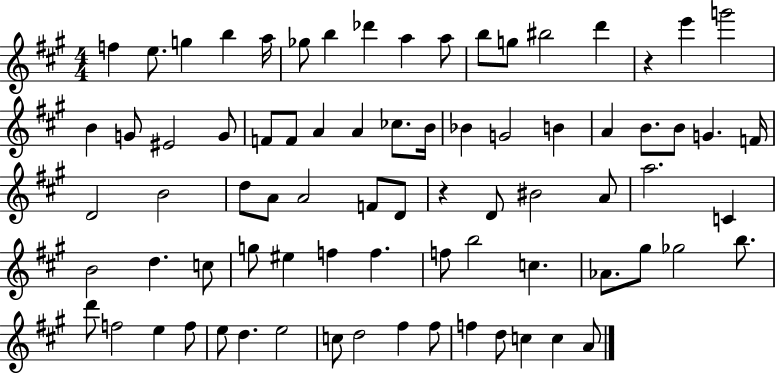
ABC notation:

X:1
T:
M:4/4
L:1/8
K:A
=f2 e3/2 =g2 b2 a/2 | _g b2 _d'2 a2 a | b =g ^b4 d'2 | z2 e'2 =g'4 |
B2 =G ^E4 =G | =F =F A2 A2 _c3/2 B/2 | _B2 =G4 =B2 | A2 B3/2 B =G3 =F/2 |
D4 B4 | d A A4 =F D | z2 D ^B4 A | a6 =C2 |
B4 d3 =c | =g ^e2 =f2 =f3 | =f b4 =c3 | _A3/2 g _g4 b3/2 |
d' =f4 e2 =f | e d3 e4 | =c d4 f2 f | =f2 d =c2 =c2 A |]